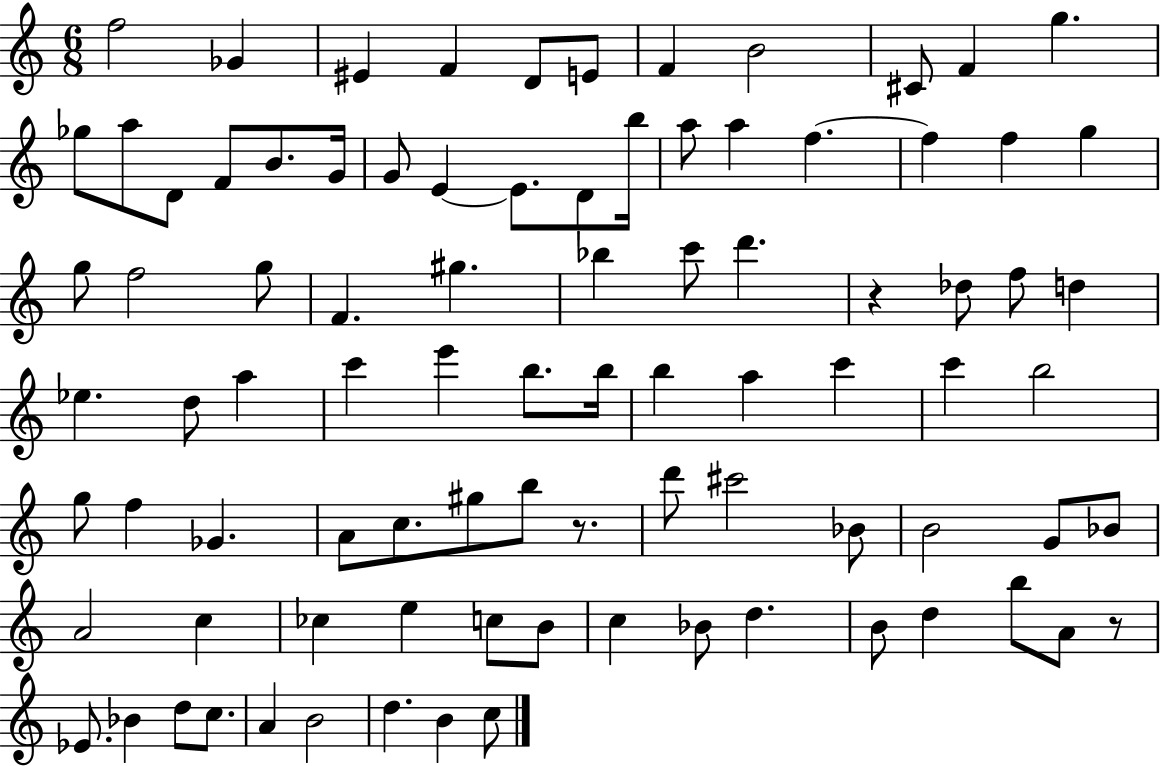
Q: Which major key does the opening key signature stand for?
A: C major